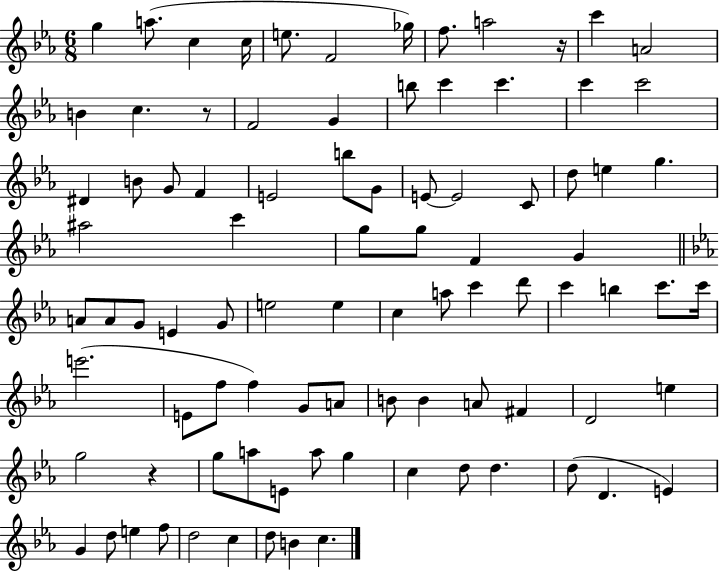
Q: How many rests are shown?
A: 3